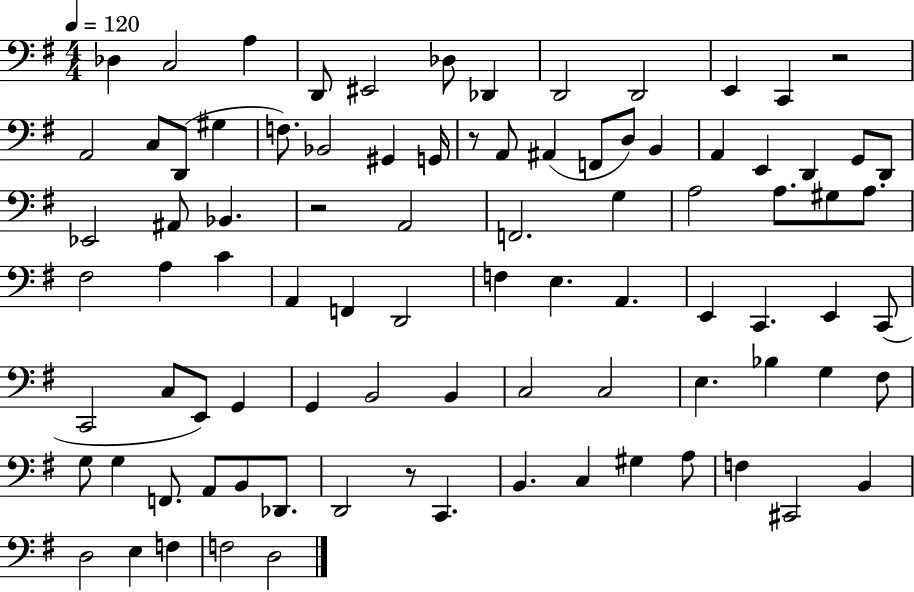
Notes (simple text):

Db3/q C3/h A3/q D2/e E#2/h Db3/e Db2/q D2/h D2/h E2/q C2/q R/h A2/h C3/e D2/e G#3/q F3/e. Bb2/h G#2/q G2/s R/e A2/e A#2/q F2/e D3/e B2/q A2/q E2/q D2/q G2/e D2/e Eb2/h A#2/e Bb2/q. R/h A2/h F2/h. G3/q A3/h A3/e. G#3/e A3/e. F#3/h A3/q C4/q A2/q F2/q D2/h F3/q E3/q. A2/q. E2/q C2/q. E2/q C2/e C2/h C3/e E2/e G2/q G2/q B2/h B2/q C3/h C3/h E3/q. Bb3/q G3/q F#3/e G3/e G3/q F2/e. A2/e B2/e Db2/e. D2/h R/e C2/q. B2/q. C3/q G#3/q A3/e F3/q C#2/h B2/q D3/h E3/q F3/q F3/h D3/h